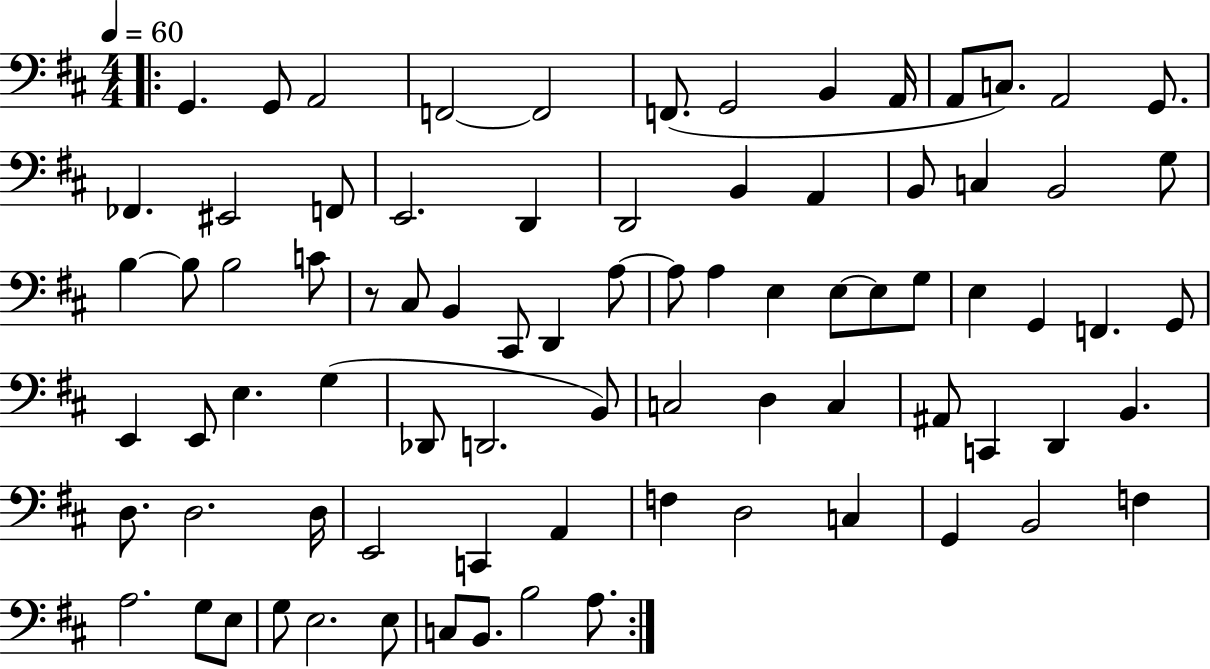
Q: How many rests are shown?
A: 1